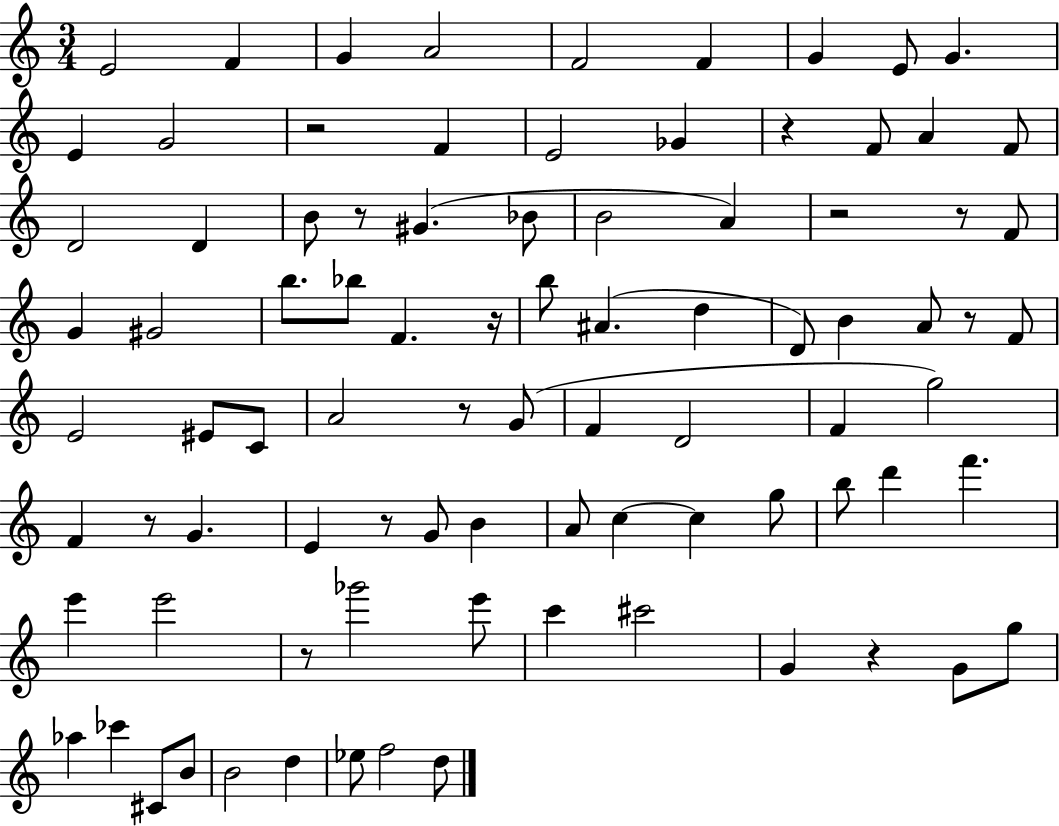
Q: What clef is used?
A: treble